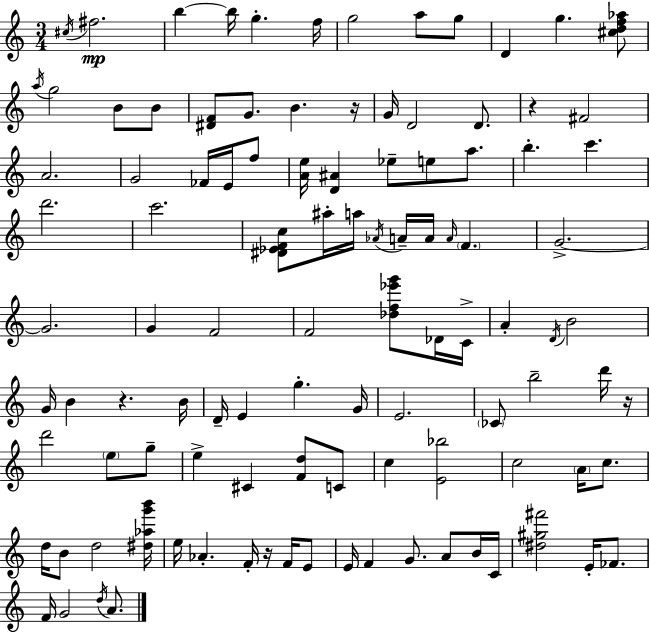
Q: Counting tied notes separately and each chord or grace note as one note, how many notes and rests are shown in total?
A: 106